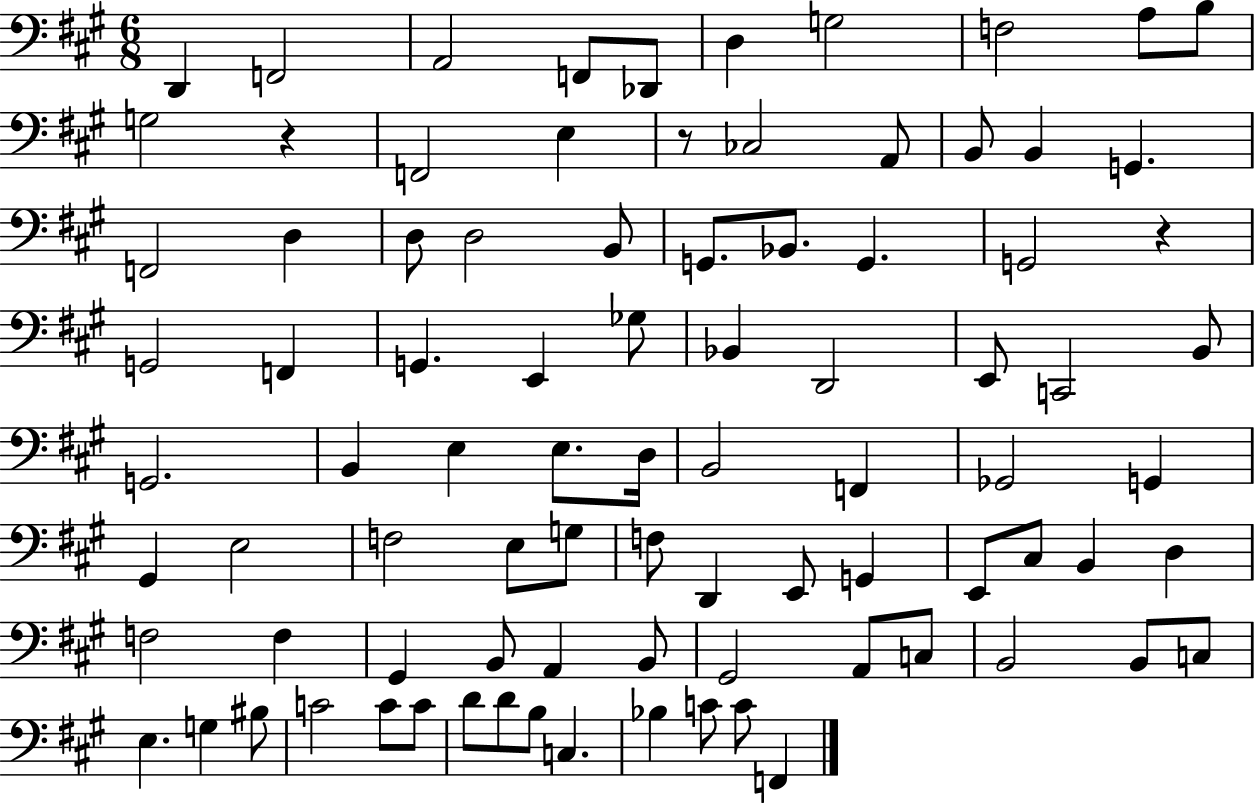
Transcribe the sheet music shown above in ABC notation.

X:1
T:
M:6/8
L:1/8
K:A clef=bass
D,,2 =F,,4 | A,,4 =F,, _D,, | D,2 =G,4 | =F,4 A, B, |
=G,4 z2 | =F,,4 E,2 | z _C,4 A,, | B,, B,,2 =G,,3 |
=F,,4 D,2 | D, D,4 B,, | =G,,3/2 _B,,3/2 =G,,3 | =G,,4 z2 |
=G,,4 =F,,2 | =G,,3 E,,2 _G, | _B,,2 D,,4 | E,, =C,,4 B,, |
=G,,6 | B,,2 E,2 E,3/2 D,/2 | B,,4 =F,,2 | _G,,4 =G,,2 |
G,,2 E,4 | =F,4 E, =G, | =F, D,,2 E,, =G,,2 | E,, C, B,,2 D,2 |
=F,4 =F,2 | G,,2 B,, A,,2 B,, | G,,4 A,, =C, | B,,4 B,, =C, |
E,3 =G,2 ^B, | =C4 =C =C | D D B, =C,3 | _B,2 =C =C =F,,2 |]